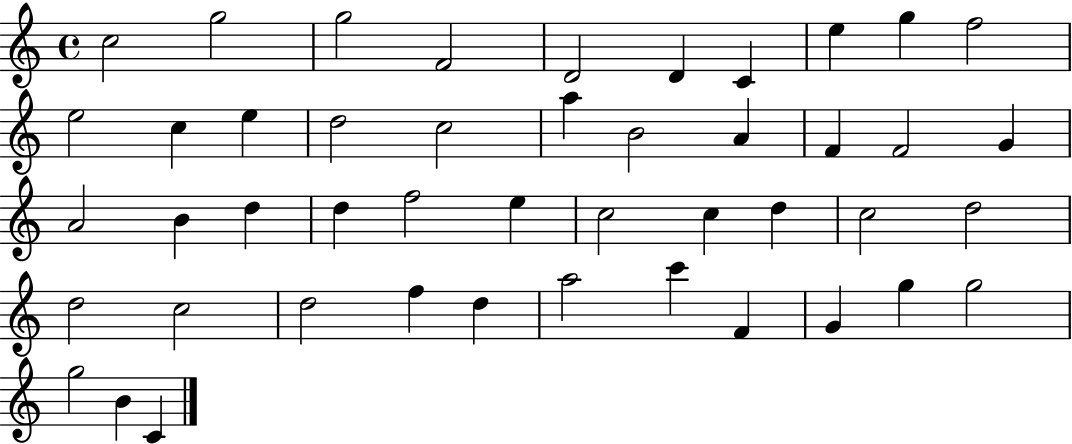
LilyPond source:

{
  \clef treble
  \time 4/4
  \defaultTimeSignature
  \key c \major
  c''2 g''2 | g''2 f'2 | d'2 d'4 c'4 | e''4 g''4 f''2 | \break e''2 c''4 e''4 | d''2 c''2 | a''4 b'2 a'4 | f'4 f'2 g'4 | \break a'2 b'4 d''4 | d''4 f''2 e''4 | c''2 c''4 d''4 | c''2 d''2 | \break d''2 c''2 | d''2 f''4 d''4 | a''2 c'''4 f'4 | g'4 g''4 g''2 | \break g''2 b'4 c'4 | \bar "|."
}